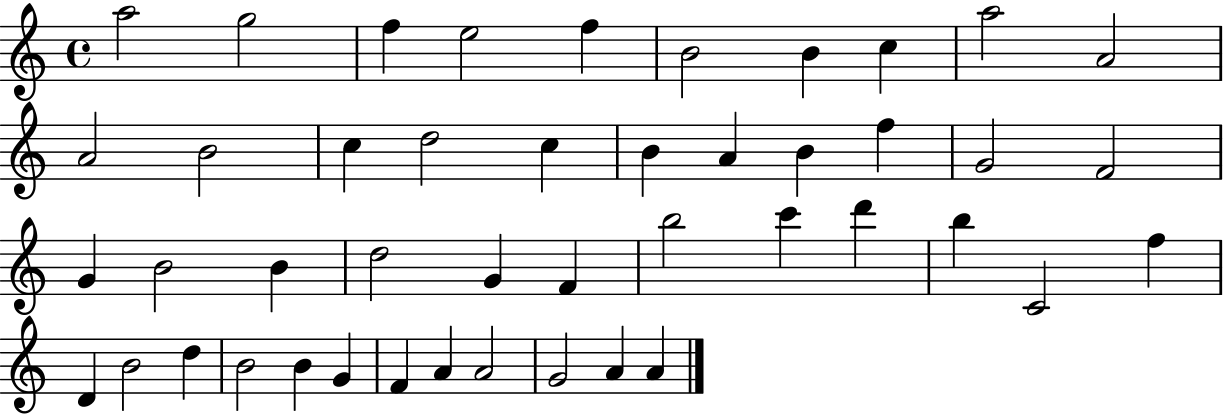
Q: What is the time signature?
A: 4/4